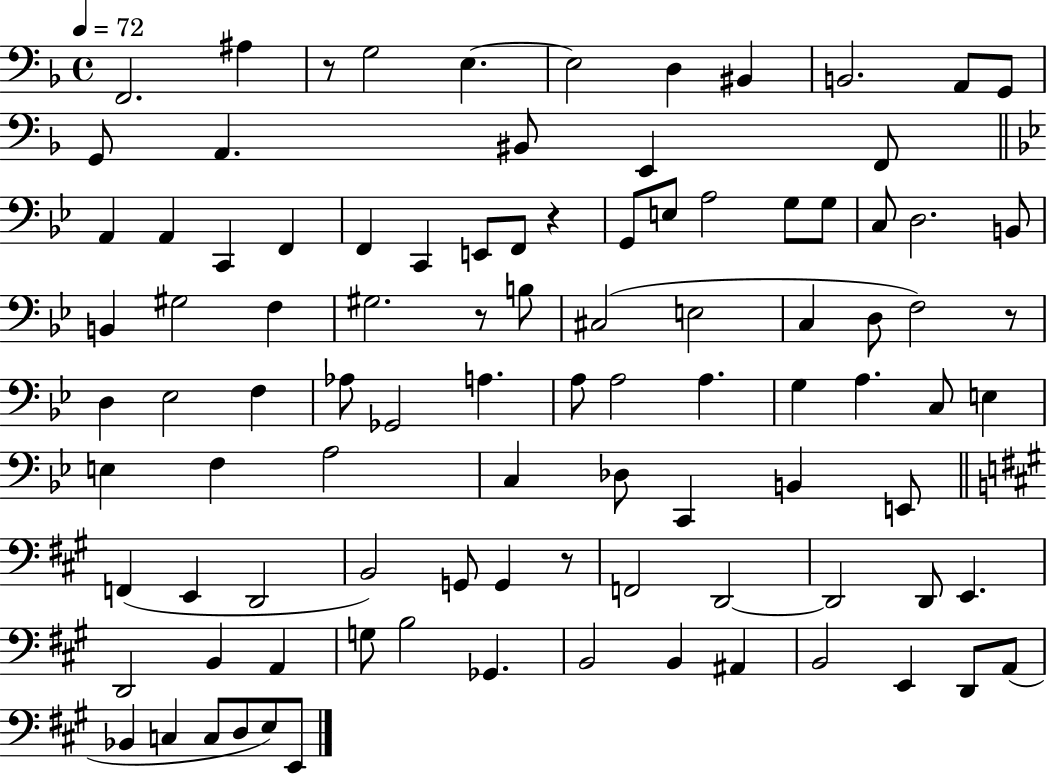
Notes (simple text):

F2/h. A#3/q R/e G3/h E3/q. E3/h D3/q B#2/q B2/h. A2/e G2/e G2/e A2/q. B#2/e E2/q F2/e A2/q A2/q C2/q F2/q F2/q C2/q E2/e F2/e R/q G2/e E3/e A3/h G3/e G3/e C3/e D3/h. B2/e B2/q G#3/h F3/q G#3/h. R/e B3/e C#3/h E3/h C3/q D3/e F3/h R/e D3/q Eb3/h F3/q Ab3/e Gb2/h A3/q. A3/e A3/h A3/q. G3/q A3/q. C3/e E3/q E3/q F3/q A3/h C3/q Db3/e C2/q B2/q E2/e F2/q E2/q D2/h B2/h G2/e G2/q R/e F2/h D2/h D2/h D2/e E2/q. D2/h B2/q A2/q G3/e B3/h Gb2/q. B2/h B2/q A#2/q B2/h E2/q D2/e A2/e Bb2/q C3/q C3/e D3/e E3/e E2/e